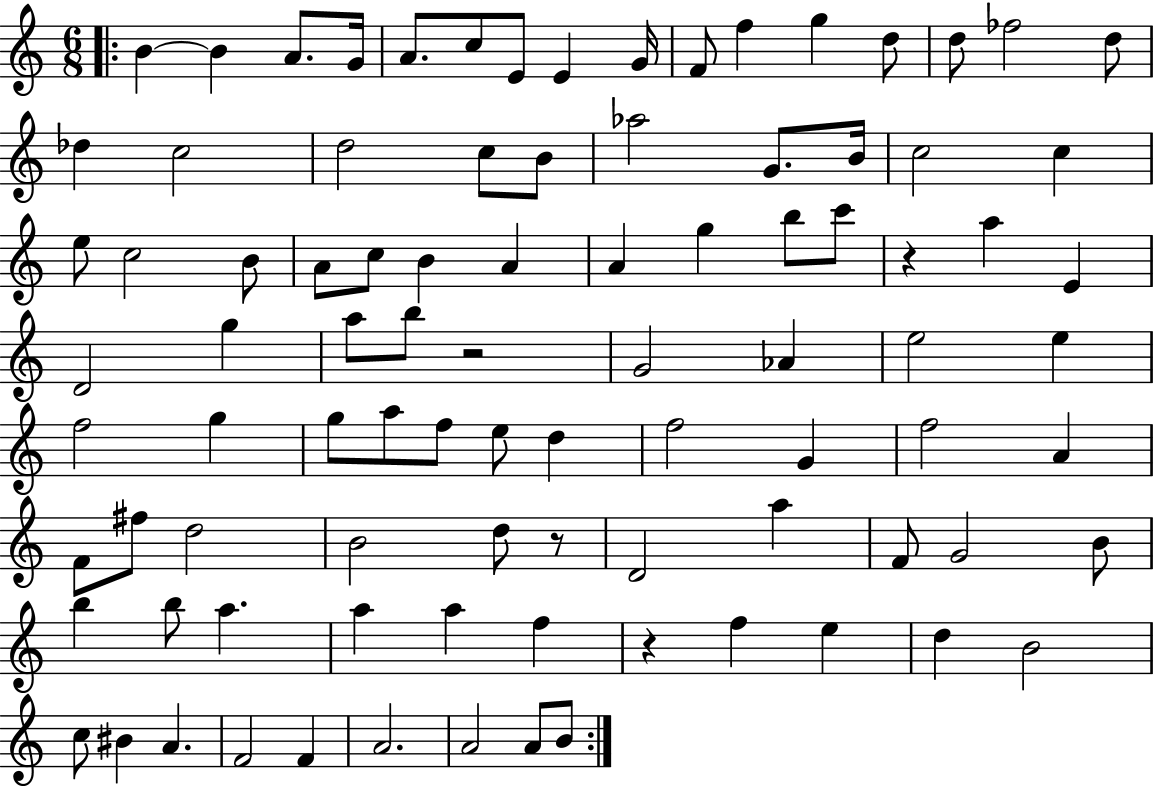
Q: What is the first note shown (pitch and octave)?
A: B4